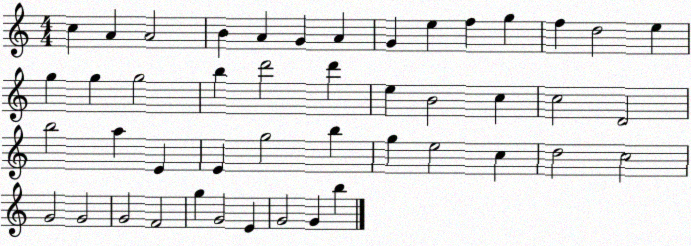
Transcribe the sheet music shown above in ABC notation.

X:1
T:
M:4/4
L:1/8
K:C
c2 A2 A4 | B2 A2 G2 A2 | G2 e2 f2 g2 | f2 d4 e2 |
g2 g2 g4 | b2 d'4 d'2 | e2 B4 c2 | c4 D4 |
b4 a2 E2 | E2 g4 b2 | g2 e4 c2 | d4 c4 |
G4 G4 | G4 F4 | g2 G4 E2 | G4 G2 b2 |]